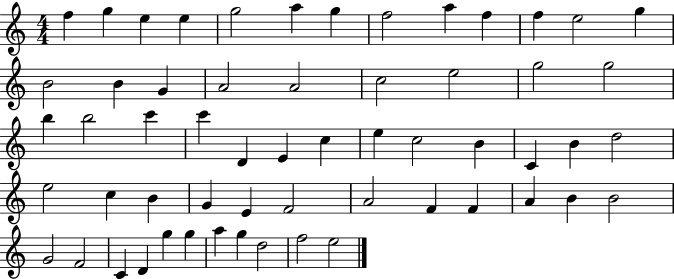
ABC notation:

X:1
T:
M:4/4
L:1/8
K:C
f2 g2 e2 e2 | g4 a2 g2 | f4 a2 f2 | f2 e4 g2 |
B4 B2 G2 | A4 A4 | c4 e4 | g4 g4 |
b2 b4 c'2 | c'2 D2 E2 c2 | e2 c4 B2 | C2 B2 d4 |
e4 c2 B2 | G2 E2 F4 | A4 F2 F2 | A2 B2 B4 |
G4 F4 | C2 D2 g2 g2 | a2 g2 d4 | f4 e4 |]